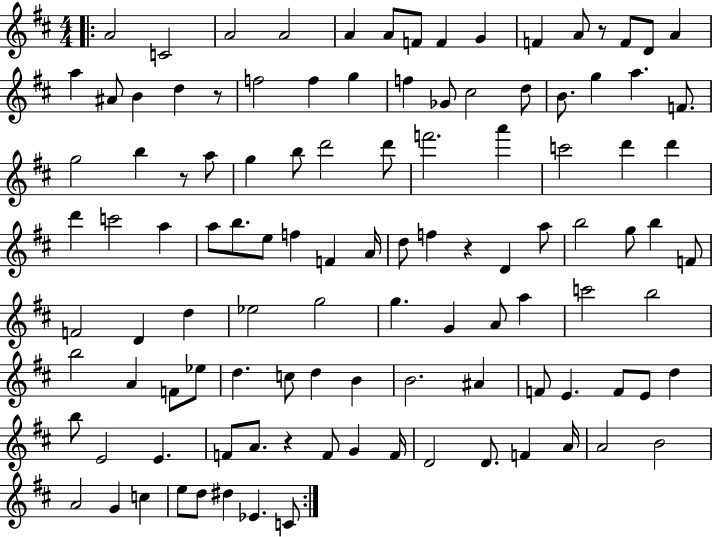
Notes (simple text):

A4/h C4/h A4/h A4/h A4/q A4/e F4/e F4/q G4/q F4/q A4/e R/e F4/e D4/e A4/q A5/q A#4/e B4/q D5/q R/e F5/h F5/q G5/q F5/q Gb4/e C#5/h D5/e B4/e. G5/q A5/q. F4/e. G5/h B5/q R/e A5/e G5/q B5/e D6/h D6/e F6/h. A6/q C6/h D6/q D6/q D6/q C6/h A5/q A5/e B5/e. E5/e F5/q F4/q A4/s D5/e F5/q R/q D4/q A5/e B5/h G5/e B5/q F4/e F4/h D4/q D5/q Eb5/h G5/h G5/q. G4/q A4/e A5/q C6/h B5/h B5/h A4/q F4/e Eb5/e D5/q. C5/e D5/q B4/q B4/h. A#4/q F4/e E4/q. F4/e E4/e D5/q B5/e E4/h E4/q. F4/e A4/e. R/q F4/e G4/q F4/s D4/h D4/e. F4/q A4/s A4/h B4/h A4/h G4/q C5/q E5/e D5/e D#5/q Eb4/q. C4/e